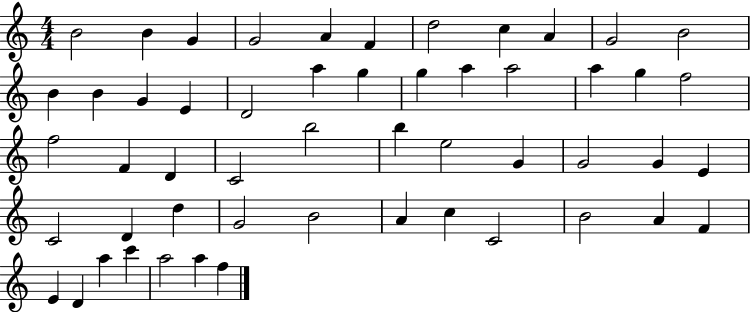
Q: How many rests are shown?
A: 0